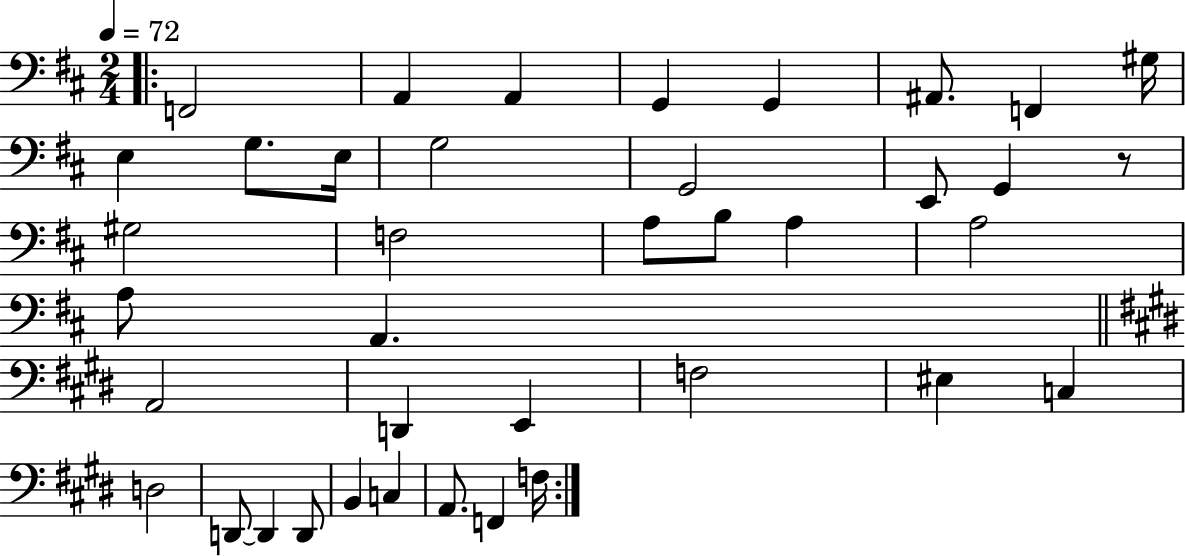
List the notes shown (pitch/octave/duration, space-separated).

F2/h A2/q A2/q G2/q G2/q A#2/e. F2/q G#3/s E3/q G3/e. E3/s G3/h G2/h E2/e G2/q R/e G#3/h F3/h A3/e B3/e A3/q A3/h A3/e A2/q. A2/h D2/q E2/q F3/h E#3/q C3/q D3/h D2/e D2/q D2/e B2/q C3/q A2/e. F2/q F3/s